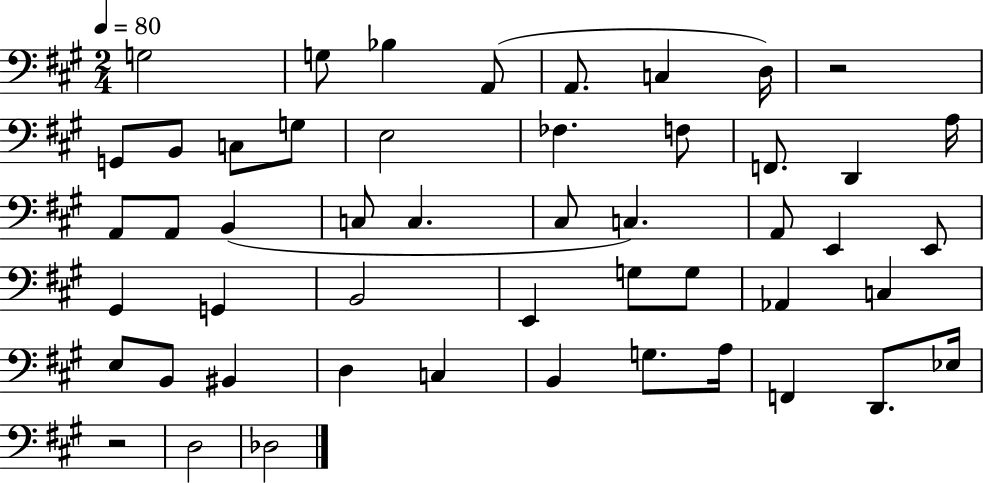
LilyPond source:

{
  \clef bass
  \numericTimeSignature
  \time 2/4
  \key a \major
  \tempo 4 = 80
  g2 | g8 bes4 a,8( | a,8. c4 d16) | r2 | \break g,8 b,8 c8 g8 | e2 | fes4. f8 | f,8. d,4 a16 | \break a,8 a,8 b,4( | c8 c4. | cis8 c4.) | a,8 e,4 e,8 | \break gis,4 g,4 | b,2 | e,4 g8 g8 | aes,4 c4 | \break e8 b,8 bis,4 | d4 c4 | b,4 g8. a16 | f,4 d,8. ees16 | \break r2 | d2 | des2 | \bar "|."
}